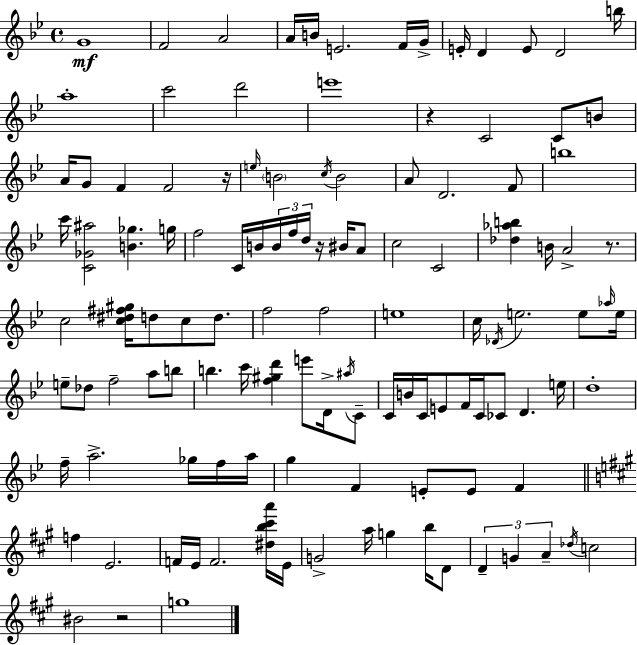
{
  \clef treble
  \time 4/4
  \defaultTimeSignature
  \key g \minor
  g'1\mf | f'2 a'2 | a'16 b'16 e'2. f'16 g'16-> | e'16-. d'4 e'8 d'2 b''16 | \break a''1-. | c'''2 d'''2 | e'''1 | r4 c'2 c'8 b'8 | \break a'16 g'8 f'4 f'2 r16 | \grace { e''16 } \parenthesize b'2 \acciaccatura { c''16 } b'2 | a'8 d'2. f'8 | b''1 | \break c'''16 <c' ges' ais''>2 <b' ges''>4. g''16 | f''2 c'16 b'16 \tuplet 3/2 { b'16 f''16 d''16 } r16 bis'16 a'8 | c''2 c'2 | <des'' aes'' b''>4 b'16 a'2-> r8. | \break c''2 <c'' dis'' fis'' gis''>16 d''8 c''8 d''8. | f''2 f''2 | e''1 | c''16 \acciaccatura { des'16 } e''2. e''8 \grace { aes''16 } e''16 | \break e''8-- des''8 f''2-- a''8 b''8 | b''4. c'''16 <f'' gis'' d'''>4 e'''8 d'16-> \acciaccatura { ais''16 } c'8-- | c'16 b'16 c'16 e'8 f'16 c'16 ces'8 d'4. e''16 | d''1-. | \break f''16-- a''2.-> ges''16 f''16 a''16 | g''4 f'4 e'8-. e'8 f'4 | \bar "||" \break \key a \major f''4 e'2. | f'16 e'16 f'2. <dis'' b'' cis''' a'''>16 e'16 | g'2-> a''16 g''4 b''16 d'8 | \tuplet 3/2 { d'4-- g'4 a'4-- } \acciaccatura { des''16 } c''2 | \break bis'2 r2 | g''1 | \bar "|."
}